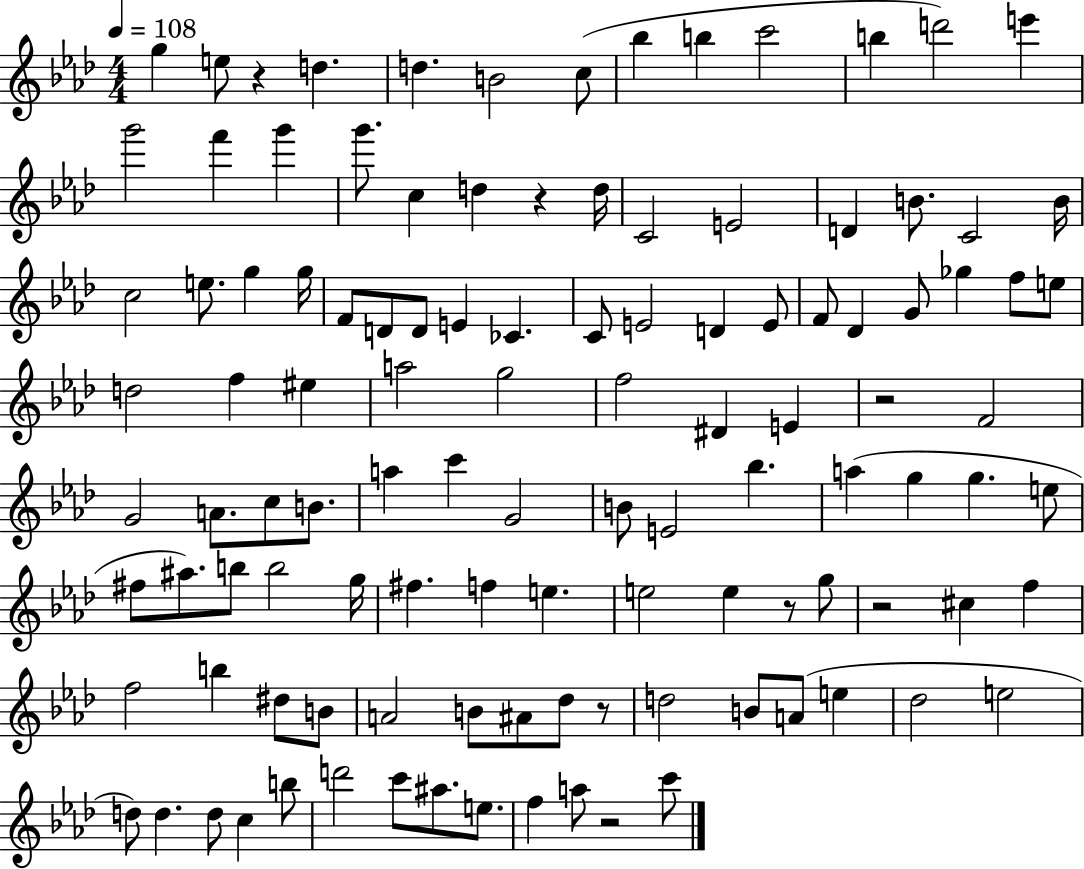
X:1
T:
M:4/4
L:1/8
Q:1/4=108
K:Ab
g2 =e z2 =d3 | =d3 =B4 (c | b2 =b2 c'4 | =b2 =d'4) =e'2 |
g'4 f'2 g'2 | g'3/2 c2 =d2 z2 =d/2 | C4 =E4 | =D2 =B3/2 C4 =B/2 |
c4 =e3/2 g2 g/2 | F =D =D =E2 _C3 | C =E4 =D2 =E | F D2 G _g2 f =e |
=d4 f2 ^e2 | =a4 g4 | f4 ^D2 =E2 | z4 F4 |
G4 =A3/2 c =B3/2 | =a2 c'2 G4 | =B =E4 _b3 | (=a2 g2 g3 =e |
^f ^a3/2) =b =b4 g/2 | ^f3 =f2 =e3 | =e4 =e2 z g | z4 ^c2 f2 |
f4 =b2 ^d =B | =A4 =B ^A d z | =d4 =B (=A =e2 | d4 =e4 |
=d) =d3 =d c2 =b | =d'4 c' ^a3/2 =e3/2 | f2 =a z4 c' |]